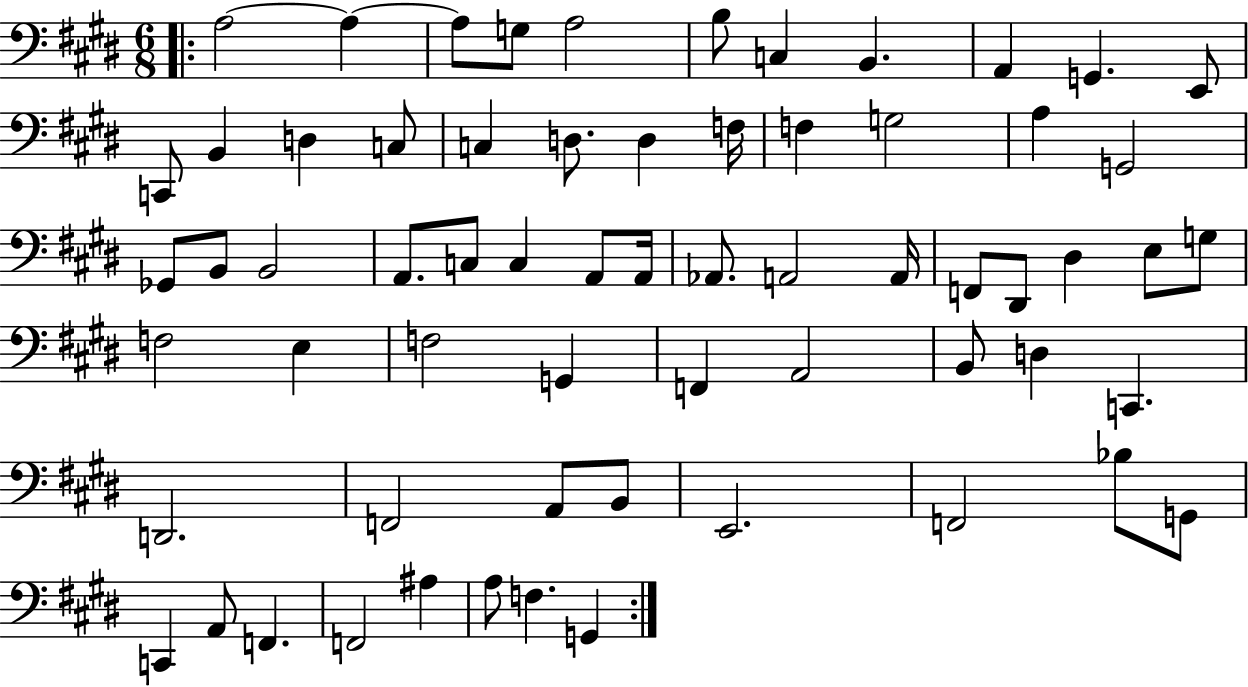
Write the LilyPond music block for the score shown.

{
  \clef bass
  \numericTimeSignature
  \time 6/8
  \key e \major
  \repeat volta 2 { \bar ".|:" a2~ a4~ | a8 g8 a2 | b8 c4 b,4. | a,4 g,4. e,8 | \break c,8 b,4 d4 c8 | c4 d8. d4 f16 | f4 g2 | a4 g,2 | \break ges,8 b,8 b,2 | a,8. c8 c4 a,8 a,16 | aes,8. a,2 a,16 | f,8 dis,8 dis4 e8 g8 | \break f2 e4 | f2 g,4 | f,4 a,2 | b,8 d4 c,4. | \break d,2. | f,2 a,8 b,8 | e,2. | f,2 bes8 g,8 | \break c,4 a,8 f,4. | f,2 ais4 | a8 f4. g,4 | }
}